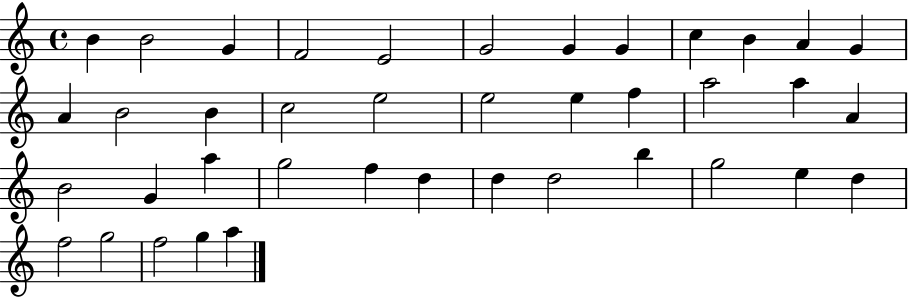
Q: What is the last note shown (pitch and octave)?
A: A5